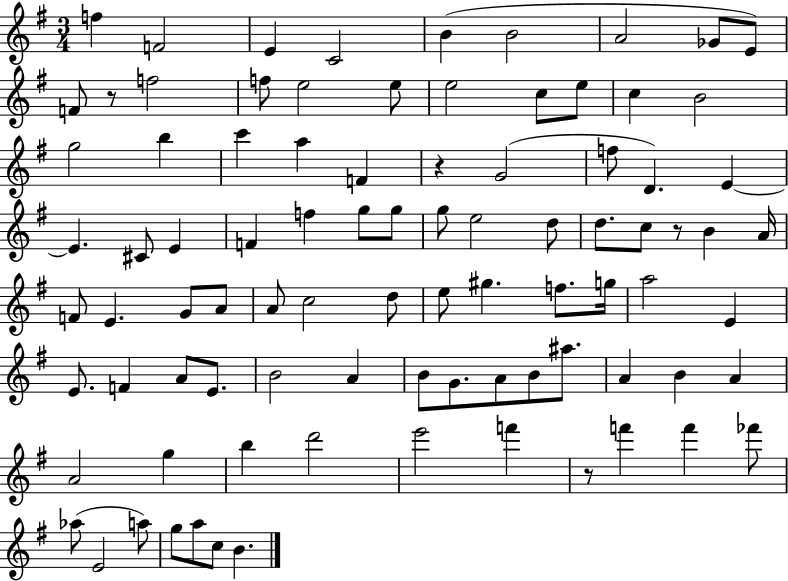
X:1
T:
M:3/4
L:1/8
K:G
=f2 =F4 | E2 C4 | (B2 B4 | A4 _G E) |
=F z =f4 | =f e4 e | e4 c e | c2 B4 |
g4 b2 | c'2 a2 =F2 | z2 (G4 | =f D3) E2- |
E3 ^C E2 | =F2 =f2 g g | g e4 d | d3/2 c z B2 A/2 |
=F E3 G A | A c4 d | e ^g3 =f3/2 =g/2 | a4 E2 |
E3/2 =F2 A E3/2 | B4 A2 | B G3/2 A B ^a3/2 | A2 B2 A2 |
A4 g2 | b2 d'4 | e'4 =f'2 | z =f'2 =f'2 _f' |
(_a E4 =a) | g a c B3 |]